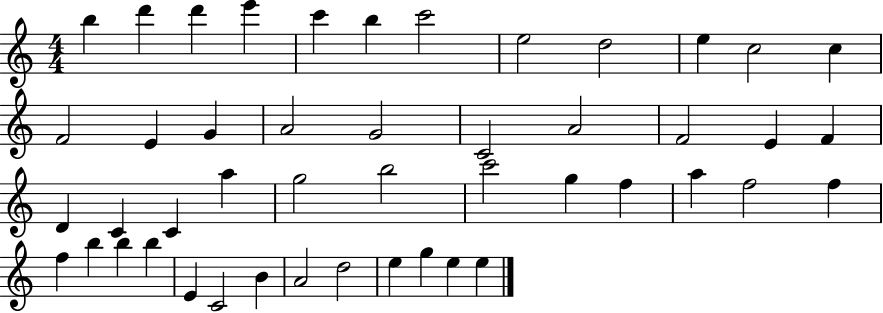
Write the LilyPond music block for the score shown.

{
  \clef treble
  \numericTimeSignature
  \time 4/4
  \key c \major
  b''4 d'''4 d'''4 e'''4 | c'''4 b''4 c'''2 | e''2 d''2 | e''4 c''2 c''4 | \break f'2 e'4 g'4 | a'2 g'2 | c'2 a'2 | f'2 e'4 f'4 | \break d'4 c'4 c'4 a''4 | g''2 b''2 | c'''2 g''4 f''4 | a''4 f''2 f''4 | \break f''4 b''4 b''4 b''4 | e'4 c'2 b'4 | a'2 d''2 | e''4 g''4 e''4 e''4 | \break \bar "|."
}